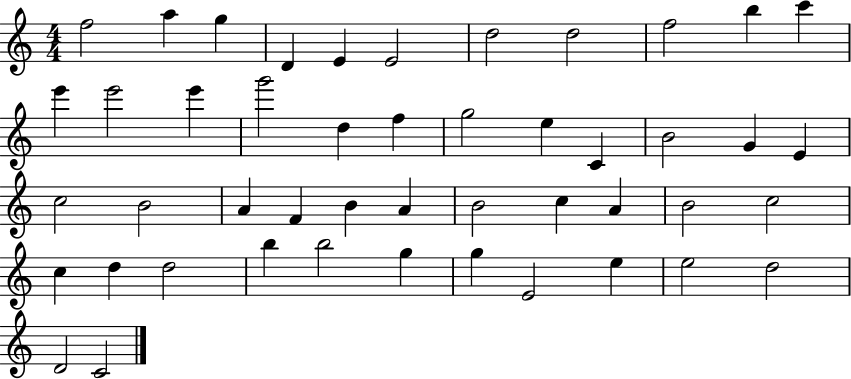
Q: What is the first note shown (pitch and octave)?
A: F5